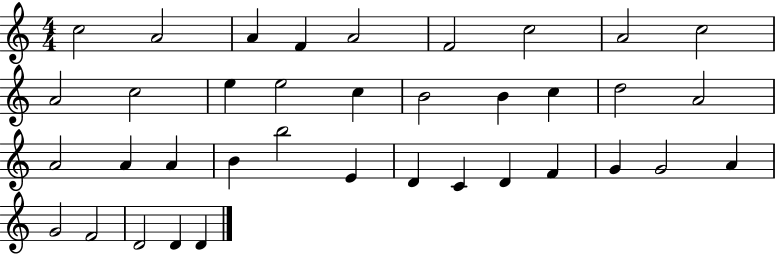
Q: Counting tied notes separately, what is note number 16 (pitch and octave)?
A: B4